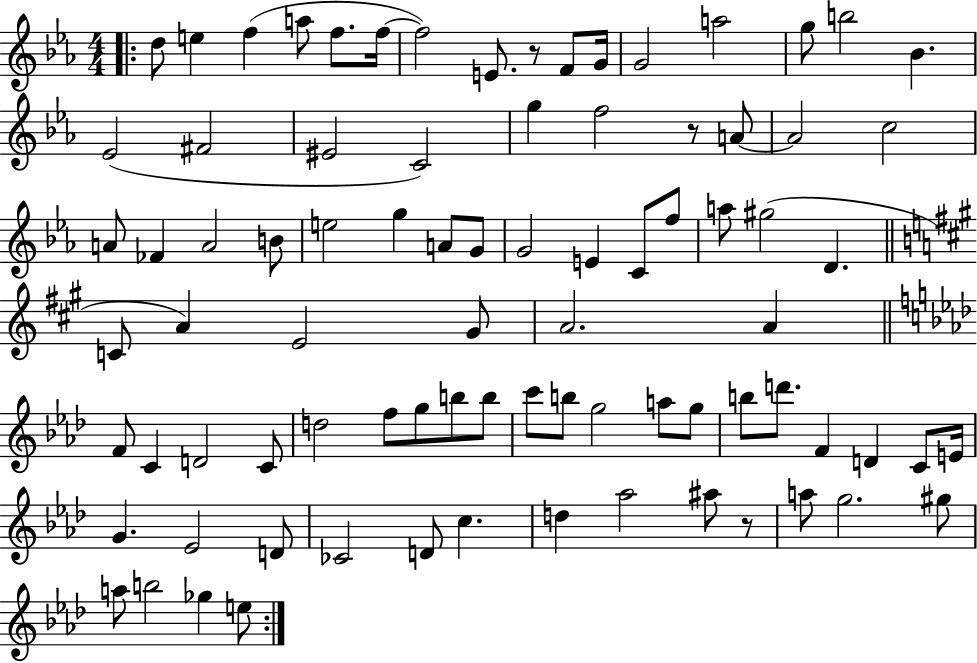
D5/e E5/q F5/q A5/e F5/e. F5/s F5/h E4/e. R/e F4/e G4/s G4/h A5/h G5/e B5/h Bb4/q. Eb4/h F#4/h E#4/h C4/h G5/q F5/h R/e A4/e A4/h C5/h A4/e Fb4/q A4/h B4/e E5/h G5/q A4/e G4/e G4/h E4/q C4/e F5/e A5/e G#5/h D4/q. C4/e A4/q E4/h G#4/e A4/h. A4/q F4/e C4/q D4/h C4/e D5/h F5/e G5/e B5/e B5/e C6/e B5/e G5/h A5/e G5/e B5/e D6/e. F4/q D4/q C4/e E4/s G4/q. Eb4/h D4/e Cb4/h D4/e C5/q. D5/q Ab5/h A#5/e R/e A5/e G5/h. G#5/e A5/e B5/h Gb5/q E5/e